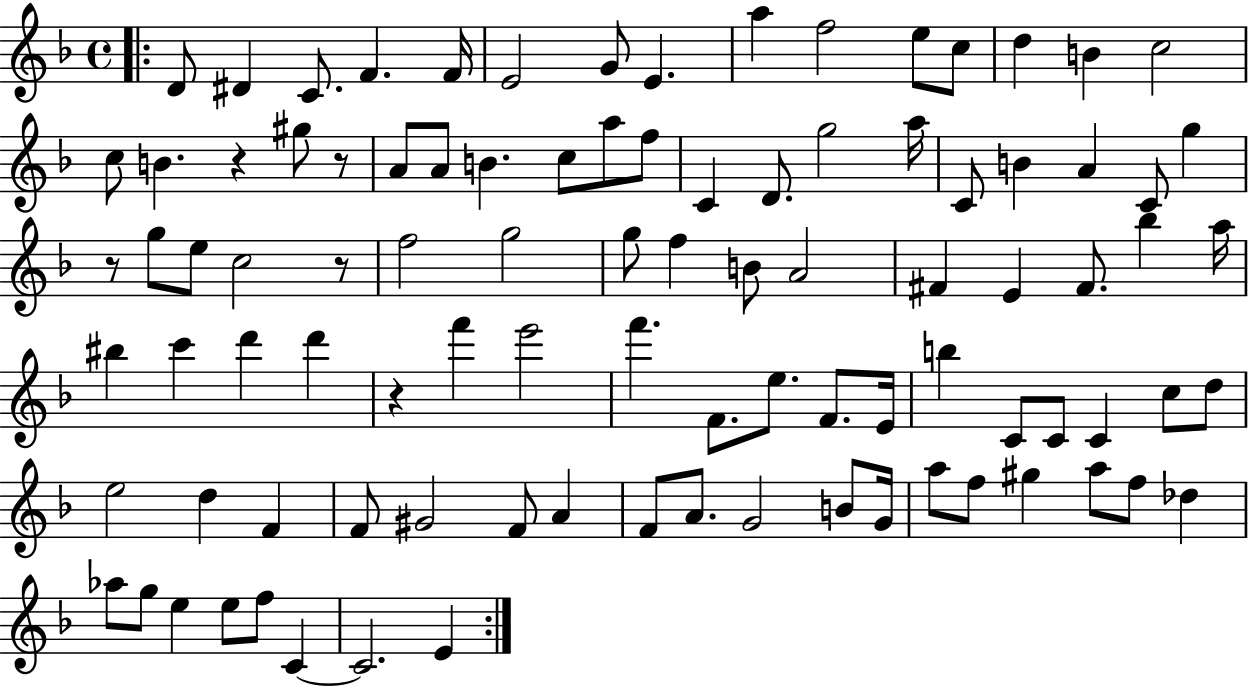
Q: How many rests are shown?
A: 5